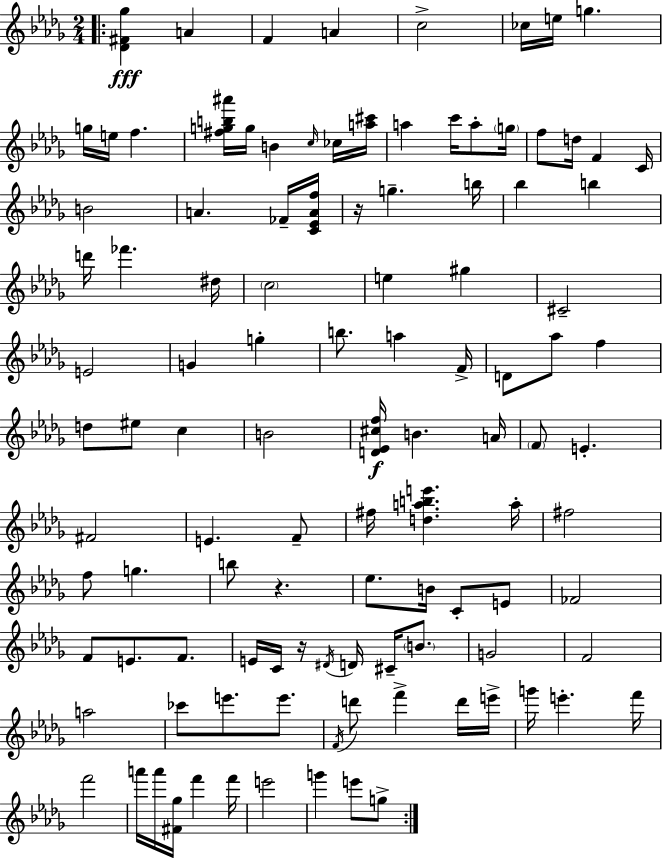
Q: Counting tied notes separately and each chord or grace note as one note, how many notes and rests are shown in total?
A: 109